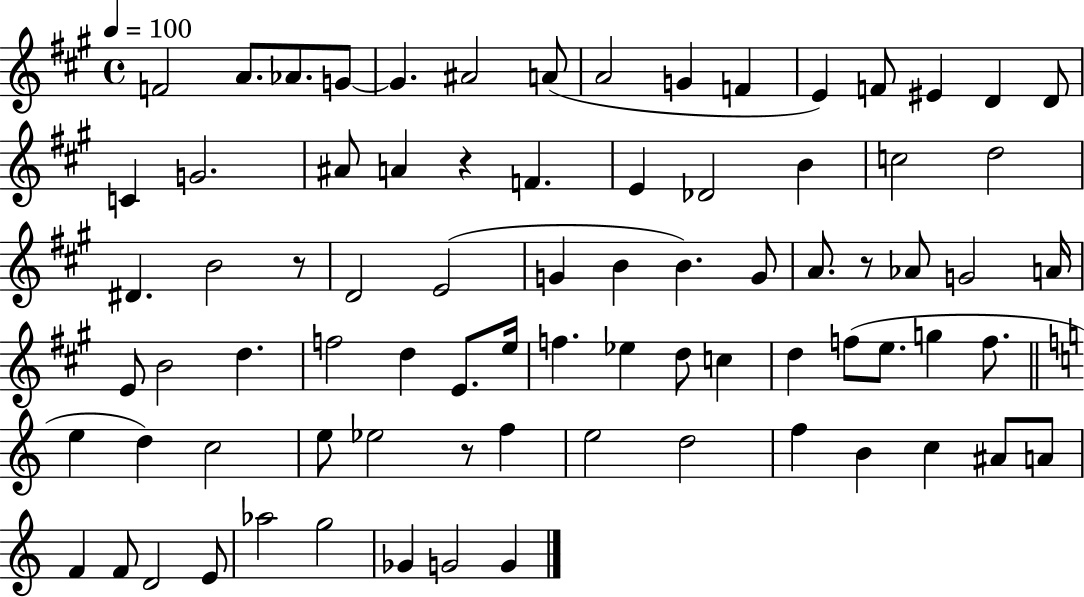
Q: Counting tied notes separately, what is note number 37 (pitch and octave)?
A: A4